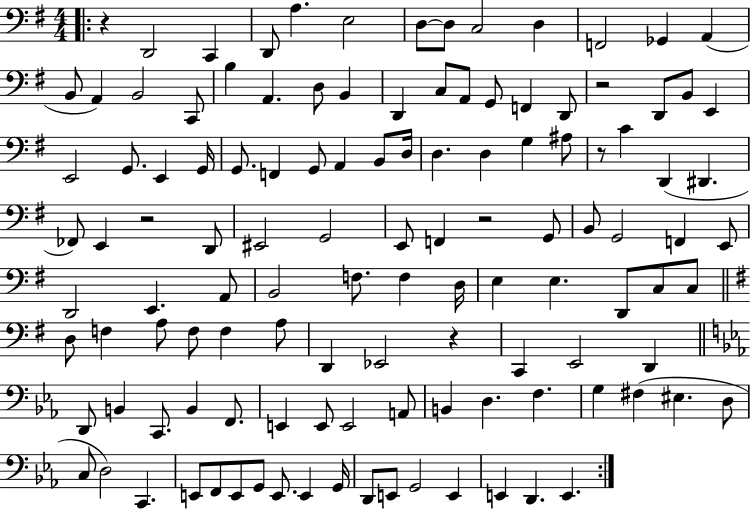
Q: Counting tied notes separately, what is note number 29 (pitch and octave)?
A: E2